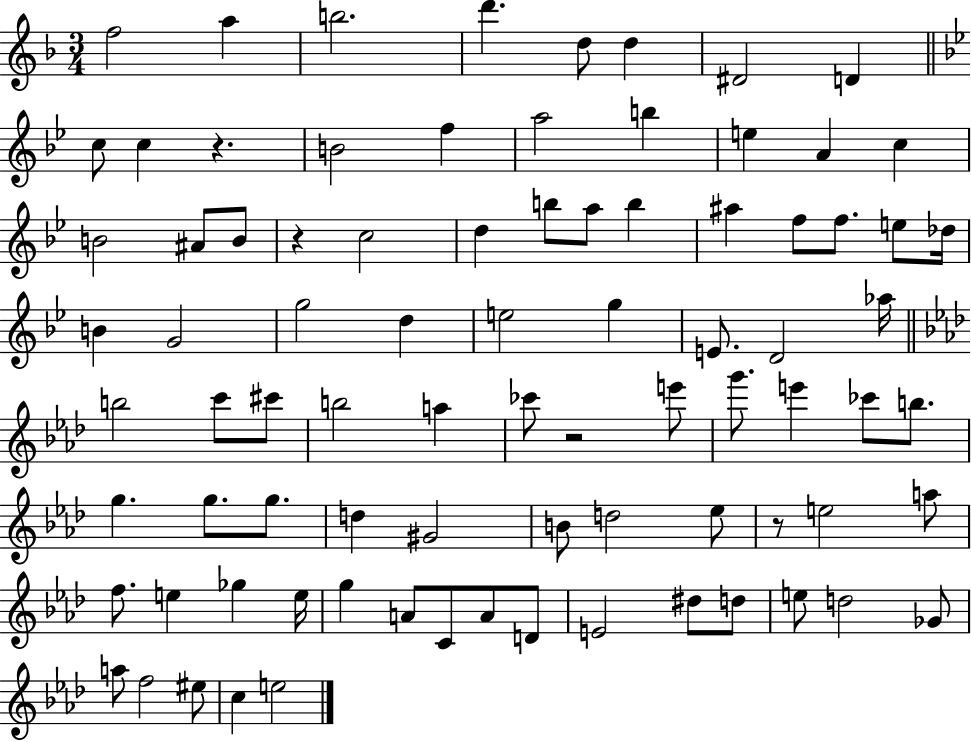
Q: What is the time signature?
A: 3/4